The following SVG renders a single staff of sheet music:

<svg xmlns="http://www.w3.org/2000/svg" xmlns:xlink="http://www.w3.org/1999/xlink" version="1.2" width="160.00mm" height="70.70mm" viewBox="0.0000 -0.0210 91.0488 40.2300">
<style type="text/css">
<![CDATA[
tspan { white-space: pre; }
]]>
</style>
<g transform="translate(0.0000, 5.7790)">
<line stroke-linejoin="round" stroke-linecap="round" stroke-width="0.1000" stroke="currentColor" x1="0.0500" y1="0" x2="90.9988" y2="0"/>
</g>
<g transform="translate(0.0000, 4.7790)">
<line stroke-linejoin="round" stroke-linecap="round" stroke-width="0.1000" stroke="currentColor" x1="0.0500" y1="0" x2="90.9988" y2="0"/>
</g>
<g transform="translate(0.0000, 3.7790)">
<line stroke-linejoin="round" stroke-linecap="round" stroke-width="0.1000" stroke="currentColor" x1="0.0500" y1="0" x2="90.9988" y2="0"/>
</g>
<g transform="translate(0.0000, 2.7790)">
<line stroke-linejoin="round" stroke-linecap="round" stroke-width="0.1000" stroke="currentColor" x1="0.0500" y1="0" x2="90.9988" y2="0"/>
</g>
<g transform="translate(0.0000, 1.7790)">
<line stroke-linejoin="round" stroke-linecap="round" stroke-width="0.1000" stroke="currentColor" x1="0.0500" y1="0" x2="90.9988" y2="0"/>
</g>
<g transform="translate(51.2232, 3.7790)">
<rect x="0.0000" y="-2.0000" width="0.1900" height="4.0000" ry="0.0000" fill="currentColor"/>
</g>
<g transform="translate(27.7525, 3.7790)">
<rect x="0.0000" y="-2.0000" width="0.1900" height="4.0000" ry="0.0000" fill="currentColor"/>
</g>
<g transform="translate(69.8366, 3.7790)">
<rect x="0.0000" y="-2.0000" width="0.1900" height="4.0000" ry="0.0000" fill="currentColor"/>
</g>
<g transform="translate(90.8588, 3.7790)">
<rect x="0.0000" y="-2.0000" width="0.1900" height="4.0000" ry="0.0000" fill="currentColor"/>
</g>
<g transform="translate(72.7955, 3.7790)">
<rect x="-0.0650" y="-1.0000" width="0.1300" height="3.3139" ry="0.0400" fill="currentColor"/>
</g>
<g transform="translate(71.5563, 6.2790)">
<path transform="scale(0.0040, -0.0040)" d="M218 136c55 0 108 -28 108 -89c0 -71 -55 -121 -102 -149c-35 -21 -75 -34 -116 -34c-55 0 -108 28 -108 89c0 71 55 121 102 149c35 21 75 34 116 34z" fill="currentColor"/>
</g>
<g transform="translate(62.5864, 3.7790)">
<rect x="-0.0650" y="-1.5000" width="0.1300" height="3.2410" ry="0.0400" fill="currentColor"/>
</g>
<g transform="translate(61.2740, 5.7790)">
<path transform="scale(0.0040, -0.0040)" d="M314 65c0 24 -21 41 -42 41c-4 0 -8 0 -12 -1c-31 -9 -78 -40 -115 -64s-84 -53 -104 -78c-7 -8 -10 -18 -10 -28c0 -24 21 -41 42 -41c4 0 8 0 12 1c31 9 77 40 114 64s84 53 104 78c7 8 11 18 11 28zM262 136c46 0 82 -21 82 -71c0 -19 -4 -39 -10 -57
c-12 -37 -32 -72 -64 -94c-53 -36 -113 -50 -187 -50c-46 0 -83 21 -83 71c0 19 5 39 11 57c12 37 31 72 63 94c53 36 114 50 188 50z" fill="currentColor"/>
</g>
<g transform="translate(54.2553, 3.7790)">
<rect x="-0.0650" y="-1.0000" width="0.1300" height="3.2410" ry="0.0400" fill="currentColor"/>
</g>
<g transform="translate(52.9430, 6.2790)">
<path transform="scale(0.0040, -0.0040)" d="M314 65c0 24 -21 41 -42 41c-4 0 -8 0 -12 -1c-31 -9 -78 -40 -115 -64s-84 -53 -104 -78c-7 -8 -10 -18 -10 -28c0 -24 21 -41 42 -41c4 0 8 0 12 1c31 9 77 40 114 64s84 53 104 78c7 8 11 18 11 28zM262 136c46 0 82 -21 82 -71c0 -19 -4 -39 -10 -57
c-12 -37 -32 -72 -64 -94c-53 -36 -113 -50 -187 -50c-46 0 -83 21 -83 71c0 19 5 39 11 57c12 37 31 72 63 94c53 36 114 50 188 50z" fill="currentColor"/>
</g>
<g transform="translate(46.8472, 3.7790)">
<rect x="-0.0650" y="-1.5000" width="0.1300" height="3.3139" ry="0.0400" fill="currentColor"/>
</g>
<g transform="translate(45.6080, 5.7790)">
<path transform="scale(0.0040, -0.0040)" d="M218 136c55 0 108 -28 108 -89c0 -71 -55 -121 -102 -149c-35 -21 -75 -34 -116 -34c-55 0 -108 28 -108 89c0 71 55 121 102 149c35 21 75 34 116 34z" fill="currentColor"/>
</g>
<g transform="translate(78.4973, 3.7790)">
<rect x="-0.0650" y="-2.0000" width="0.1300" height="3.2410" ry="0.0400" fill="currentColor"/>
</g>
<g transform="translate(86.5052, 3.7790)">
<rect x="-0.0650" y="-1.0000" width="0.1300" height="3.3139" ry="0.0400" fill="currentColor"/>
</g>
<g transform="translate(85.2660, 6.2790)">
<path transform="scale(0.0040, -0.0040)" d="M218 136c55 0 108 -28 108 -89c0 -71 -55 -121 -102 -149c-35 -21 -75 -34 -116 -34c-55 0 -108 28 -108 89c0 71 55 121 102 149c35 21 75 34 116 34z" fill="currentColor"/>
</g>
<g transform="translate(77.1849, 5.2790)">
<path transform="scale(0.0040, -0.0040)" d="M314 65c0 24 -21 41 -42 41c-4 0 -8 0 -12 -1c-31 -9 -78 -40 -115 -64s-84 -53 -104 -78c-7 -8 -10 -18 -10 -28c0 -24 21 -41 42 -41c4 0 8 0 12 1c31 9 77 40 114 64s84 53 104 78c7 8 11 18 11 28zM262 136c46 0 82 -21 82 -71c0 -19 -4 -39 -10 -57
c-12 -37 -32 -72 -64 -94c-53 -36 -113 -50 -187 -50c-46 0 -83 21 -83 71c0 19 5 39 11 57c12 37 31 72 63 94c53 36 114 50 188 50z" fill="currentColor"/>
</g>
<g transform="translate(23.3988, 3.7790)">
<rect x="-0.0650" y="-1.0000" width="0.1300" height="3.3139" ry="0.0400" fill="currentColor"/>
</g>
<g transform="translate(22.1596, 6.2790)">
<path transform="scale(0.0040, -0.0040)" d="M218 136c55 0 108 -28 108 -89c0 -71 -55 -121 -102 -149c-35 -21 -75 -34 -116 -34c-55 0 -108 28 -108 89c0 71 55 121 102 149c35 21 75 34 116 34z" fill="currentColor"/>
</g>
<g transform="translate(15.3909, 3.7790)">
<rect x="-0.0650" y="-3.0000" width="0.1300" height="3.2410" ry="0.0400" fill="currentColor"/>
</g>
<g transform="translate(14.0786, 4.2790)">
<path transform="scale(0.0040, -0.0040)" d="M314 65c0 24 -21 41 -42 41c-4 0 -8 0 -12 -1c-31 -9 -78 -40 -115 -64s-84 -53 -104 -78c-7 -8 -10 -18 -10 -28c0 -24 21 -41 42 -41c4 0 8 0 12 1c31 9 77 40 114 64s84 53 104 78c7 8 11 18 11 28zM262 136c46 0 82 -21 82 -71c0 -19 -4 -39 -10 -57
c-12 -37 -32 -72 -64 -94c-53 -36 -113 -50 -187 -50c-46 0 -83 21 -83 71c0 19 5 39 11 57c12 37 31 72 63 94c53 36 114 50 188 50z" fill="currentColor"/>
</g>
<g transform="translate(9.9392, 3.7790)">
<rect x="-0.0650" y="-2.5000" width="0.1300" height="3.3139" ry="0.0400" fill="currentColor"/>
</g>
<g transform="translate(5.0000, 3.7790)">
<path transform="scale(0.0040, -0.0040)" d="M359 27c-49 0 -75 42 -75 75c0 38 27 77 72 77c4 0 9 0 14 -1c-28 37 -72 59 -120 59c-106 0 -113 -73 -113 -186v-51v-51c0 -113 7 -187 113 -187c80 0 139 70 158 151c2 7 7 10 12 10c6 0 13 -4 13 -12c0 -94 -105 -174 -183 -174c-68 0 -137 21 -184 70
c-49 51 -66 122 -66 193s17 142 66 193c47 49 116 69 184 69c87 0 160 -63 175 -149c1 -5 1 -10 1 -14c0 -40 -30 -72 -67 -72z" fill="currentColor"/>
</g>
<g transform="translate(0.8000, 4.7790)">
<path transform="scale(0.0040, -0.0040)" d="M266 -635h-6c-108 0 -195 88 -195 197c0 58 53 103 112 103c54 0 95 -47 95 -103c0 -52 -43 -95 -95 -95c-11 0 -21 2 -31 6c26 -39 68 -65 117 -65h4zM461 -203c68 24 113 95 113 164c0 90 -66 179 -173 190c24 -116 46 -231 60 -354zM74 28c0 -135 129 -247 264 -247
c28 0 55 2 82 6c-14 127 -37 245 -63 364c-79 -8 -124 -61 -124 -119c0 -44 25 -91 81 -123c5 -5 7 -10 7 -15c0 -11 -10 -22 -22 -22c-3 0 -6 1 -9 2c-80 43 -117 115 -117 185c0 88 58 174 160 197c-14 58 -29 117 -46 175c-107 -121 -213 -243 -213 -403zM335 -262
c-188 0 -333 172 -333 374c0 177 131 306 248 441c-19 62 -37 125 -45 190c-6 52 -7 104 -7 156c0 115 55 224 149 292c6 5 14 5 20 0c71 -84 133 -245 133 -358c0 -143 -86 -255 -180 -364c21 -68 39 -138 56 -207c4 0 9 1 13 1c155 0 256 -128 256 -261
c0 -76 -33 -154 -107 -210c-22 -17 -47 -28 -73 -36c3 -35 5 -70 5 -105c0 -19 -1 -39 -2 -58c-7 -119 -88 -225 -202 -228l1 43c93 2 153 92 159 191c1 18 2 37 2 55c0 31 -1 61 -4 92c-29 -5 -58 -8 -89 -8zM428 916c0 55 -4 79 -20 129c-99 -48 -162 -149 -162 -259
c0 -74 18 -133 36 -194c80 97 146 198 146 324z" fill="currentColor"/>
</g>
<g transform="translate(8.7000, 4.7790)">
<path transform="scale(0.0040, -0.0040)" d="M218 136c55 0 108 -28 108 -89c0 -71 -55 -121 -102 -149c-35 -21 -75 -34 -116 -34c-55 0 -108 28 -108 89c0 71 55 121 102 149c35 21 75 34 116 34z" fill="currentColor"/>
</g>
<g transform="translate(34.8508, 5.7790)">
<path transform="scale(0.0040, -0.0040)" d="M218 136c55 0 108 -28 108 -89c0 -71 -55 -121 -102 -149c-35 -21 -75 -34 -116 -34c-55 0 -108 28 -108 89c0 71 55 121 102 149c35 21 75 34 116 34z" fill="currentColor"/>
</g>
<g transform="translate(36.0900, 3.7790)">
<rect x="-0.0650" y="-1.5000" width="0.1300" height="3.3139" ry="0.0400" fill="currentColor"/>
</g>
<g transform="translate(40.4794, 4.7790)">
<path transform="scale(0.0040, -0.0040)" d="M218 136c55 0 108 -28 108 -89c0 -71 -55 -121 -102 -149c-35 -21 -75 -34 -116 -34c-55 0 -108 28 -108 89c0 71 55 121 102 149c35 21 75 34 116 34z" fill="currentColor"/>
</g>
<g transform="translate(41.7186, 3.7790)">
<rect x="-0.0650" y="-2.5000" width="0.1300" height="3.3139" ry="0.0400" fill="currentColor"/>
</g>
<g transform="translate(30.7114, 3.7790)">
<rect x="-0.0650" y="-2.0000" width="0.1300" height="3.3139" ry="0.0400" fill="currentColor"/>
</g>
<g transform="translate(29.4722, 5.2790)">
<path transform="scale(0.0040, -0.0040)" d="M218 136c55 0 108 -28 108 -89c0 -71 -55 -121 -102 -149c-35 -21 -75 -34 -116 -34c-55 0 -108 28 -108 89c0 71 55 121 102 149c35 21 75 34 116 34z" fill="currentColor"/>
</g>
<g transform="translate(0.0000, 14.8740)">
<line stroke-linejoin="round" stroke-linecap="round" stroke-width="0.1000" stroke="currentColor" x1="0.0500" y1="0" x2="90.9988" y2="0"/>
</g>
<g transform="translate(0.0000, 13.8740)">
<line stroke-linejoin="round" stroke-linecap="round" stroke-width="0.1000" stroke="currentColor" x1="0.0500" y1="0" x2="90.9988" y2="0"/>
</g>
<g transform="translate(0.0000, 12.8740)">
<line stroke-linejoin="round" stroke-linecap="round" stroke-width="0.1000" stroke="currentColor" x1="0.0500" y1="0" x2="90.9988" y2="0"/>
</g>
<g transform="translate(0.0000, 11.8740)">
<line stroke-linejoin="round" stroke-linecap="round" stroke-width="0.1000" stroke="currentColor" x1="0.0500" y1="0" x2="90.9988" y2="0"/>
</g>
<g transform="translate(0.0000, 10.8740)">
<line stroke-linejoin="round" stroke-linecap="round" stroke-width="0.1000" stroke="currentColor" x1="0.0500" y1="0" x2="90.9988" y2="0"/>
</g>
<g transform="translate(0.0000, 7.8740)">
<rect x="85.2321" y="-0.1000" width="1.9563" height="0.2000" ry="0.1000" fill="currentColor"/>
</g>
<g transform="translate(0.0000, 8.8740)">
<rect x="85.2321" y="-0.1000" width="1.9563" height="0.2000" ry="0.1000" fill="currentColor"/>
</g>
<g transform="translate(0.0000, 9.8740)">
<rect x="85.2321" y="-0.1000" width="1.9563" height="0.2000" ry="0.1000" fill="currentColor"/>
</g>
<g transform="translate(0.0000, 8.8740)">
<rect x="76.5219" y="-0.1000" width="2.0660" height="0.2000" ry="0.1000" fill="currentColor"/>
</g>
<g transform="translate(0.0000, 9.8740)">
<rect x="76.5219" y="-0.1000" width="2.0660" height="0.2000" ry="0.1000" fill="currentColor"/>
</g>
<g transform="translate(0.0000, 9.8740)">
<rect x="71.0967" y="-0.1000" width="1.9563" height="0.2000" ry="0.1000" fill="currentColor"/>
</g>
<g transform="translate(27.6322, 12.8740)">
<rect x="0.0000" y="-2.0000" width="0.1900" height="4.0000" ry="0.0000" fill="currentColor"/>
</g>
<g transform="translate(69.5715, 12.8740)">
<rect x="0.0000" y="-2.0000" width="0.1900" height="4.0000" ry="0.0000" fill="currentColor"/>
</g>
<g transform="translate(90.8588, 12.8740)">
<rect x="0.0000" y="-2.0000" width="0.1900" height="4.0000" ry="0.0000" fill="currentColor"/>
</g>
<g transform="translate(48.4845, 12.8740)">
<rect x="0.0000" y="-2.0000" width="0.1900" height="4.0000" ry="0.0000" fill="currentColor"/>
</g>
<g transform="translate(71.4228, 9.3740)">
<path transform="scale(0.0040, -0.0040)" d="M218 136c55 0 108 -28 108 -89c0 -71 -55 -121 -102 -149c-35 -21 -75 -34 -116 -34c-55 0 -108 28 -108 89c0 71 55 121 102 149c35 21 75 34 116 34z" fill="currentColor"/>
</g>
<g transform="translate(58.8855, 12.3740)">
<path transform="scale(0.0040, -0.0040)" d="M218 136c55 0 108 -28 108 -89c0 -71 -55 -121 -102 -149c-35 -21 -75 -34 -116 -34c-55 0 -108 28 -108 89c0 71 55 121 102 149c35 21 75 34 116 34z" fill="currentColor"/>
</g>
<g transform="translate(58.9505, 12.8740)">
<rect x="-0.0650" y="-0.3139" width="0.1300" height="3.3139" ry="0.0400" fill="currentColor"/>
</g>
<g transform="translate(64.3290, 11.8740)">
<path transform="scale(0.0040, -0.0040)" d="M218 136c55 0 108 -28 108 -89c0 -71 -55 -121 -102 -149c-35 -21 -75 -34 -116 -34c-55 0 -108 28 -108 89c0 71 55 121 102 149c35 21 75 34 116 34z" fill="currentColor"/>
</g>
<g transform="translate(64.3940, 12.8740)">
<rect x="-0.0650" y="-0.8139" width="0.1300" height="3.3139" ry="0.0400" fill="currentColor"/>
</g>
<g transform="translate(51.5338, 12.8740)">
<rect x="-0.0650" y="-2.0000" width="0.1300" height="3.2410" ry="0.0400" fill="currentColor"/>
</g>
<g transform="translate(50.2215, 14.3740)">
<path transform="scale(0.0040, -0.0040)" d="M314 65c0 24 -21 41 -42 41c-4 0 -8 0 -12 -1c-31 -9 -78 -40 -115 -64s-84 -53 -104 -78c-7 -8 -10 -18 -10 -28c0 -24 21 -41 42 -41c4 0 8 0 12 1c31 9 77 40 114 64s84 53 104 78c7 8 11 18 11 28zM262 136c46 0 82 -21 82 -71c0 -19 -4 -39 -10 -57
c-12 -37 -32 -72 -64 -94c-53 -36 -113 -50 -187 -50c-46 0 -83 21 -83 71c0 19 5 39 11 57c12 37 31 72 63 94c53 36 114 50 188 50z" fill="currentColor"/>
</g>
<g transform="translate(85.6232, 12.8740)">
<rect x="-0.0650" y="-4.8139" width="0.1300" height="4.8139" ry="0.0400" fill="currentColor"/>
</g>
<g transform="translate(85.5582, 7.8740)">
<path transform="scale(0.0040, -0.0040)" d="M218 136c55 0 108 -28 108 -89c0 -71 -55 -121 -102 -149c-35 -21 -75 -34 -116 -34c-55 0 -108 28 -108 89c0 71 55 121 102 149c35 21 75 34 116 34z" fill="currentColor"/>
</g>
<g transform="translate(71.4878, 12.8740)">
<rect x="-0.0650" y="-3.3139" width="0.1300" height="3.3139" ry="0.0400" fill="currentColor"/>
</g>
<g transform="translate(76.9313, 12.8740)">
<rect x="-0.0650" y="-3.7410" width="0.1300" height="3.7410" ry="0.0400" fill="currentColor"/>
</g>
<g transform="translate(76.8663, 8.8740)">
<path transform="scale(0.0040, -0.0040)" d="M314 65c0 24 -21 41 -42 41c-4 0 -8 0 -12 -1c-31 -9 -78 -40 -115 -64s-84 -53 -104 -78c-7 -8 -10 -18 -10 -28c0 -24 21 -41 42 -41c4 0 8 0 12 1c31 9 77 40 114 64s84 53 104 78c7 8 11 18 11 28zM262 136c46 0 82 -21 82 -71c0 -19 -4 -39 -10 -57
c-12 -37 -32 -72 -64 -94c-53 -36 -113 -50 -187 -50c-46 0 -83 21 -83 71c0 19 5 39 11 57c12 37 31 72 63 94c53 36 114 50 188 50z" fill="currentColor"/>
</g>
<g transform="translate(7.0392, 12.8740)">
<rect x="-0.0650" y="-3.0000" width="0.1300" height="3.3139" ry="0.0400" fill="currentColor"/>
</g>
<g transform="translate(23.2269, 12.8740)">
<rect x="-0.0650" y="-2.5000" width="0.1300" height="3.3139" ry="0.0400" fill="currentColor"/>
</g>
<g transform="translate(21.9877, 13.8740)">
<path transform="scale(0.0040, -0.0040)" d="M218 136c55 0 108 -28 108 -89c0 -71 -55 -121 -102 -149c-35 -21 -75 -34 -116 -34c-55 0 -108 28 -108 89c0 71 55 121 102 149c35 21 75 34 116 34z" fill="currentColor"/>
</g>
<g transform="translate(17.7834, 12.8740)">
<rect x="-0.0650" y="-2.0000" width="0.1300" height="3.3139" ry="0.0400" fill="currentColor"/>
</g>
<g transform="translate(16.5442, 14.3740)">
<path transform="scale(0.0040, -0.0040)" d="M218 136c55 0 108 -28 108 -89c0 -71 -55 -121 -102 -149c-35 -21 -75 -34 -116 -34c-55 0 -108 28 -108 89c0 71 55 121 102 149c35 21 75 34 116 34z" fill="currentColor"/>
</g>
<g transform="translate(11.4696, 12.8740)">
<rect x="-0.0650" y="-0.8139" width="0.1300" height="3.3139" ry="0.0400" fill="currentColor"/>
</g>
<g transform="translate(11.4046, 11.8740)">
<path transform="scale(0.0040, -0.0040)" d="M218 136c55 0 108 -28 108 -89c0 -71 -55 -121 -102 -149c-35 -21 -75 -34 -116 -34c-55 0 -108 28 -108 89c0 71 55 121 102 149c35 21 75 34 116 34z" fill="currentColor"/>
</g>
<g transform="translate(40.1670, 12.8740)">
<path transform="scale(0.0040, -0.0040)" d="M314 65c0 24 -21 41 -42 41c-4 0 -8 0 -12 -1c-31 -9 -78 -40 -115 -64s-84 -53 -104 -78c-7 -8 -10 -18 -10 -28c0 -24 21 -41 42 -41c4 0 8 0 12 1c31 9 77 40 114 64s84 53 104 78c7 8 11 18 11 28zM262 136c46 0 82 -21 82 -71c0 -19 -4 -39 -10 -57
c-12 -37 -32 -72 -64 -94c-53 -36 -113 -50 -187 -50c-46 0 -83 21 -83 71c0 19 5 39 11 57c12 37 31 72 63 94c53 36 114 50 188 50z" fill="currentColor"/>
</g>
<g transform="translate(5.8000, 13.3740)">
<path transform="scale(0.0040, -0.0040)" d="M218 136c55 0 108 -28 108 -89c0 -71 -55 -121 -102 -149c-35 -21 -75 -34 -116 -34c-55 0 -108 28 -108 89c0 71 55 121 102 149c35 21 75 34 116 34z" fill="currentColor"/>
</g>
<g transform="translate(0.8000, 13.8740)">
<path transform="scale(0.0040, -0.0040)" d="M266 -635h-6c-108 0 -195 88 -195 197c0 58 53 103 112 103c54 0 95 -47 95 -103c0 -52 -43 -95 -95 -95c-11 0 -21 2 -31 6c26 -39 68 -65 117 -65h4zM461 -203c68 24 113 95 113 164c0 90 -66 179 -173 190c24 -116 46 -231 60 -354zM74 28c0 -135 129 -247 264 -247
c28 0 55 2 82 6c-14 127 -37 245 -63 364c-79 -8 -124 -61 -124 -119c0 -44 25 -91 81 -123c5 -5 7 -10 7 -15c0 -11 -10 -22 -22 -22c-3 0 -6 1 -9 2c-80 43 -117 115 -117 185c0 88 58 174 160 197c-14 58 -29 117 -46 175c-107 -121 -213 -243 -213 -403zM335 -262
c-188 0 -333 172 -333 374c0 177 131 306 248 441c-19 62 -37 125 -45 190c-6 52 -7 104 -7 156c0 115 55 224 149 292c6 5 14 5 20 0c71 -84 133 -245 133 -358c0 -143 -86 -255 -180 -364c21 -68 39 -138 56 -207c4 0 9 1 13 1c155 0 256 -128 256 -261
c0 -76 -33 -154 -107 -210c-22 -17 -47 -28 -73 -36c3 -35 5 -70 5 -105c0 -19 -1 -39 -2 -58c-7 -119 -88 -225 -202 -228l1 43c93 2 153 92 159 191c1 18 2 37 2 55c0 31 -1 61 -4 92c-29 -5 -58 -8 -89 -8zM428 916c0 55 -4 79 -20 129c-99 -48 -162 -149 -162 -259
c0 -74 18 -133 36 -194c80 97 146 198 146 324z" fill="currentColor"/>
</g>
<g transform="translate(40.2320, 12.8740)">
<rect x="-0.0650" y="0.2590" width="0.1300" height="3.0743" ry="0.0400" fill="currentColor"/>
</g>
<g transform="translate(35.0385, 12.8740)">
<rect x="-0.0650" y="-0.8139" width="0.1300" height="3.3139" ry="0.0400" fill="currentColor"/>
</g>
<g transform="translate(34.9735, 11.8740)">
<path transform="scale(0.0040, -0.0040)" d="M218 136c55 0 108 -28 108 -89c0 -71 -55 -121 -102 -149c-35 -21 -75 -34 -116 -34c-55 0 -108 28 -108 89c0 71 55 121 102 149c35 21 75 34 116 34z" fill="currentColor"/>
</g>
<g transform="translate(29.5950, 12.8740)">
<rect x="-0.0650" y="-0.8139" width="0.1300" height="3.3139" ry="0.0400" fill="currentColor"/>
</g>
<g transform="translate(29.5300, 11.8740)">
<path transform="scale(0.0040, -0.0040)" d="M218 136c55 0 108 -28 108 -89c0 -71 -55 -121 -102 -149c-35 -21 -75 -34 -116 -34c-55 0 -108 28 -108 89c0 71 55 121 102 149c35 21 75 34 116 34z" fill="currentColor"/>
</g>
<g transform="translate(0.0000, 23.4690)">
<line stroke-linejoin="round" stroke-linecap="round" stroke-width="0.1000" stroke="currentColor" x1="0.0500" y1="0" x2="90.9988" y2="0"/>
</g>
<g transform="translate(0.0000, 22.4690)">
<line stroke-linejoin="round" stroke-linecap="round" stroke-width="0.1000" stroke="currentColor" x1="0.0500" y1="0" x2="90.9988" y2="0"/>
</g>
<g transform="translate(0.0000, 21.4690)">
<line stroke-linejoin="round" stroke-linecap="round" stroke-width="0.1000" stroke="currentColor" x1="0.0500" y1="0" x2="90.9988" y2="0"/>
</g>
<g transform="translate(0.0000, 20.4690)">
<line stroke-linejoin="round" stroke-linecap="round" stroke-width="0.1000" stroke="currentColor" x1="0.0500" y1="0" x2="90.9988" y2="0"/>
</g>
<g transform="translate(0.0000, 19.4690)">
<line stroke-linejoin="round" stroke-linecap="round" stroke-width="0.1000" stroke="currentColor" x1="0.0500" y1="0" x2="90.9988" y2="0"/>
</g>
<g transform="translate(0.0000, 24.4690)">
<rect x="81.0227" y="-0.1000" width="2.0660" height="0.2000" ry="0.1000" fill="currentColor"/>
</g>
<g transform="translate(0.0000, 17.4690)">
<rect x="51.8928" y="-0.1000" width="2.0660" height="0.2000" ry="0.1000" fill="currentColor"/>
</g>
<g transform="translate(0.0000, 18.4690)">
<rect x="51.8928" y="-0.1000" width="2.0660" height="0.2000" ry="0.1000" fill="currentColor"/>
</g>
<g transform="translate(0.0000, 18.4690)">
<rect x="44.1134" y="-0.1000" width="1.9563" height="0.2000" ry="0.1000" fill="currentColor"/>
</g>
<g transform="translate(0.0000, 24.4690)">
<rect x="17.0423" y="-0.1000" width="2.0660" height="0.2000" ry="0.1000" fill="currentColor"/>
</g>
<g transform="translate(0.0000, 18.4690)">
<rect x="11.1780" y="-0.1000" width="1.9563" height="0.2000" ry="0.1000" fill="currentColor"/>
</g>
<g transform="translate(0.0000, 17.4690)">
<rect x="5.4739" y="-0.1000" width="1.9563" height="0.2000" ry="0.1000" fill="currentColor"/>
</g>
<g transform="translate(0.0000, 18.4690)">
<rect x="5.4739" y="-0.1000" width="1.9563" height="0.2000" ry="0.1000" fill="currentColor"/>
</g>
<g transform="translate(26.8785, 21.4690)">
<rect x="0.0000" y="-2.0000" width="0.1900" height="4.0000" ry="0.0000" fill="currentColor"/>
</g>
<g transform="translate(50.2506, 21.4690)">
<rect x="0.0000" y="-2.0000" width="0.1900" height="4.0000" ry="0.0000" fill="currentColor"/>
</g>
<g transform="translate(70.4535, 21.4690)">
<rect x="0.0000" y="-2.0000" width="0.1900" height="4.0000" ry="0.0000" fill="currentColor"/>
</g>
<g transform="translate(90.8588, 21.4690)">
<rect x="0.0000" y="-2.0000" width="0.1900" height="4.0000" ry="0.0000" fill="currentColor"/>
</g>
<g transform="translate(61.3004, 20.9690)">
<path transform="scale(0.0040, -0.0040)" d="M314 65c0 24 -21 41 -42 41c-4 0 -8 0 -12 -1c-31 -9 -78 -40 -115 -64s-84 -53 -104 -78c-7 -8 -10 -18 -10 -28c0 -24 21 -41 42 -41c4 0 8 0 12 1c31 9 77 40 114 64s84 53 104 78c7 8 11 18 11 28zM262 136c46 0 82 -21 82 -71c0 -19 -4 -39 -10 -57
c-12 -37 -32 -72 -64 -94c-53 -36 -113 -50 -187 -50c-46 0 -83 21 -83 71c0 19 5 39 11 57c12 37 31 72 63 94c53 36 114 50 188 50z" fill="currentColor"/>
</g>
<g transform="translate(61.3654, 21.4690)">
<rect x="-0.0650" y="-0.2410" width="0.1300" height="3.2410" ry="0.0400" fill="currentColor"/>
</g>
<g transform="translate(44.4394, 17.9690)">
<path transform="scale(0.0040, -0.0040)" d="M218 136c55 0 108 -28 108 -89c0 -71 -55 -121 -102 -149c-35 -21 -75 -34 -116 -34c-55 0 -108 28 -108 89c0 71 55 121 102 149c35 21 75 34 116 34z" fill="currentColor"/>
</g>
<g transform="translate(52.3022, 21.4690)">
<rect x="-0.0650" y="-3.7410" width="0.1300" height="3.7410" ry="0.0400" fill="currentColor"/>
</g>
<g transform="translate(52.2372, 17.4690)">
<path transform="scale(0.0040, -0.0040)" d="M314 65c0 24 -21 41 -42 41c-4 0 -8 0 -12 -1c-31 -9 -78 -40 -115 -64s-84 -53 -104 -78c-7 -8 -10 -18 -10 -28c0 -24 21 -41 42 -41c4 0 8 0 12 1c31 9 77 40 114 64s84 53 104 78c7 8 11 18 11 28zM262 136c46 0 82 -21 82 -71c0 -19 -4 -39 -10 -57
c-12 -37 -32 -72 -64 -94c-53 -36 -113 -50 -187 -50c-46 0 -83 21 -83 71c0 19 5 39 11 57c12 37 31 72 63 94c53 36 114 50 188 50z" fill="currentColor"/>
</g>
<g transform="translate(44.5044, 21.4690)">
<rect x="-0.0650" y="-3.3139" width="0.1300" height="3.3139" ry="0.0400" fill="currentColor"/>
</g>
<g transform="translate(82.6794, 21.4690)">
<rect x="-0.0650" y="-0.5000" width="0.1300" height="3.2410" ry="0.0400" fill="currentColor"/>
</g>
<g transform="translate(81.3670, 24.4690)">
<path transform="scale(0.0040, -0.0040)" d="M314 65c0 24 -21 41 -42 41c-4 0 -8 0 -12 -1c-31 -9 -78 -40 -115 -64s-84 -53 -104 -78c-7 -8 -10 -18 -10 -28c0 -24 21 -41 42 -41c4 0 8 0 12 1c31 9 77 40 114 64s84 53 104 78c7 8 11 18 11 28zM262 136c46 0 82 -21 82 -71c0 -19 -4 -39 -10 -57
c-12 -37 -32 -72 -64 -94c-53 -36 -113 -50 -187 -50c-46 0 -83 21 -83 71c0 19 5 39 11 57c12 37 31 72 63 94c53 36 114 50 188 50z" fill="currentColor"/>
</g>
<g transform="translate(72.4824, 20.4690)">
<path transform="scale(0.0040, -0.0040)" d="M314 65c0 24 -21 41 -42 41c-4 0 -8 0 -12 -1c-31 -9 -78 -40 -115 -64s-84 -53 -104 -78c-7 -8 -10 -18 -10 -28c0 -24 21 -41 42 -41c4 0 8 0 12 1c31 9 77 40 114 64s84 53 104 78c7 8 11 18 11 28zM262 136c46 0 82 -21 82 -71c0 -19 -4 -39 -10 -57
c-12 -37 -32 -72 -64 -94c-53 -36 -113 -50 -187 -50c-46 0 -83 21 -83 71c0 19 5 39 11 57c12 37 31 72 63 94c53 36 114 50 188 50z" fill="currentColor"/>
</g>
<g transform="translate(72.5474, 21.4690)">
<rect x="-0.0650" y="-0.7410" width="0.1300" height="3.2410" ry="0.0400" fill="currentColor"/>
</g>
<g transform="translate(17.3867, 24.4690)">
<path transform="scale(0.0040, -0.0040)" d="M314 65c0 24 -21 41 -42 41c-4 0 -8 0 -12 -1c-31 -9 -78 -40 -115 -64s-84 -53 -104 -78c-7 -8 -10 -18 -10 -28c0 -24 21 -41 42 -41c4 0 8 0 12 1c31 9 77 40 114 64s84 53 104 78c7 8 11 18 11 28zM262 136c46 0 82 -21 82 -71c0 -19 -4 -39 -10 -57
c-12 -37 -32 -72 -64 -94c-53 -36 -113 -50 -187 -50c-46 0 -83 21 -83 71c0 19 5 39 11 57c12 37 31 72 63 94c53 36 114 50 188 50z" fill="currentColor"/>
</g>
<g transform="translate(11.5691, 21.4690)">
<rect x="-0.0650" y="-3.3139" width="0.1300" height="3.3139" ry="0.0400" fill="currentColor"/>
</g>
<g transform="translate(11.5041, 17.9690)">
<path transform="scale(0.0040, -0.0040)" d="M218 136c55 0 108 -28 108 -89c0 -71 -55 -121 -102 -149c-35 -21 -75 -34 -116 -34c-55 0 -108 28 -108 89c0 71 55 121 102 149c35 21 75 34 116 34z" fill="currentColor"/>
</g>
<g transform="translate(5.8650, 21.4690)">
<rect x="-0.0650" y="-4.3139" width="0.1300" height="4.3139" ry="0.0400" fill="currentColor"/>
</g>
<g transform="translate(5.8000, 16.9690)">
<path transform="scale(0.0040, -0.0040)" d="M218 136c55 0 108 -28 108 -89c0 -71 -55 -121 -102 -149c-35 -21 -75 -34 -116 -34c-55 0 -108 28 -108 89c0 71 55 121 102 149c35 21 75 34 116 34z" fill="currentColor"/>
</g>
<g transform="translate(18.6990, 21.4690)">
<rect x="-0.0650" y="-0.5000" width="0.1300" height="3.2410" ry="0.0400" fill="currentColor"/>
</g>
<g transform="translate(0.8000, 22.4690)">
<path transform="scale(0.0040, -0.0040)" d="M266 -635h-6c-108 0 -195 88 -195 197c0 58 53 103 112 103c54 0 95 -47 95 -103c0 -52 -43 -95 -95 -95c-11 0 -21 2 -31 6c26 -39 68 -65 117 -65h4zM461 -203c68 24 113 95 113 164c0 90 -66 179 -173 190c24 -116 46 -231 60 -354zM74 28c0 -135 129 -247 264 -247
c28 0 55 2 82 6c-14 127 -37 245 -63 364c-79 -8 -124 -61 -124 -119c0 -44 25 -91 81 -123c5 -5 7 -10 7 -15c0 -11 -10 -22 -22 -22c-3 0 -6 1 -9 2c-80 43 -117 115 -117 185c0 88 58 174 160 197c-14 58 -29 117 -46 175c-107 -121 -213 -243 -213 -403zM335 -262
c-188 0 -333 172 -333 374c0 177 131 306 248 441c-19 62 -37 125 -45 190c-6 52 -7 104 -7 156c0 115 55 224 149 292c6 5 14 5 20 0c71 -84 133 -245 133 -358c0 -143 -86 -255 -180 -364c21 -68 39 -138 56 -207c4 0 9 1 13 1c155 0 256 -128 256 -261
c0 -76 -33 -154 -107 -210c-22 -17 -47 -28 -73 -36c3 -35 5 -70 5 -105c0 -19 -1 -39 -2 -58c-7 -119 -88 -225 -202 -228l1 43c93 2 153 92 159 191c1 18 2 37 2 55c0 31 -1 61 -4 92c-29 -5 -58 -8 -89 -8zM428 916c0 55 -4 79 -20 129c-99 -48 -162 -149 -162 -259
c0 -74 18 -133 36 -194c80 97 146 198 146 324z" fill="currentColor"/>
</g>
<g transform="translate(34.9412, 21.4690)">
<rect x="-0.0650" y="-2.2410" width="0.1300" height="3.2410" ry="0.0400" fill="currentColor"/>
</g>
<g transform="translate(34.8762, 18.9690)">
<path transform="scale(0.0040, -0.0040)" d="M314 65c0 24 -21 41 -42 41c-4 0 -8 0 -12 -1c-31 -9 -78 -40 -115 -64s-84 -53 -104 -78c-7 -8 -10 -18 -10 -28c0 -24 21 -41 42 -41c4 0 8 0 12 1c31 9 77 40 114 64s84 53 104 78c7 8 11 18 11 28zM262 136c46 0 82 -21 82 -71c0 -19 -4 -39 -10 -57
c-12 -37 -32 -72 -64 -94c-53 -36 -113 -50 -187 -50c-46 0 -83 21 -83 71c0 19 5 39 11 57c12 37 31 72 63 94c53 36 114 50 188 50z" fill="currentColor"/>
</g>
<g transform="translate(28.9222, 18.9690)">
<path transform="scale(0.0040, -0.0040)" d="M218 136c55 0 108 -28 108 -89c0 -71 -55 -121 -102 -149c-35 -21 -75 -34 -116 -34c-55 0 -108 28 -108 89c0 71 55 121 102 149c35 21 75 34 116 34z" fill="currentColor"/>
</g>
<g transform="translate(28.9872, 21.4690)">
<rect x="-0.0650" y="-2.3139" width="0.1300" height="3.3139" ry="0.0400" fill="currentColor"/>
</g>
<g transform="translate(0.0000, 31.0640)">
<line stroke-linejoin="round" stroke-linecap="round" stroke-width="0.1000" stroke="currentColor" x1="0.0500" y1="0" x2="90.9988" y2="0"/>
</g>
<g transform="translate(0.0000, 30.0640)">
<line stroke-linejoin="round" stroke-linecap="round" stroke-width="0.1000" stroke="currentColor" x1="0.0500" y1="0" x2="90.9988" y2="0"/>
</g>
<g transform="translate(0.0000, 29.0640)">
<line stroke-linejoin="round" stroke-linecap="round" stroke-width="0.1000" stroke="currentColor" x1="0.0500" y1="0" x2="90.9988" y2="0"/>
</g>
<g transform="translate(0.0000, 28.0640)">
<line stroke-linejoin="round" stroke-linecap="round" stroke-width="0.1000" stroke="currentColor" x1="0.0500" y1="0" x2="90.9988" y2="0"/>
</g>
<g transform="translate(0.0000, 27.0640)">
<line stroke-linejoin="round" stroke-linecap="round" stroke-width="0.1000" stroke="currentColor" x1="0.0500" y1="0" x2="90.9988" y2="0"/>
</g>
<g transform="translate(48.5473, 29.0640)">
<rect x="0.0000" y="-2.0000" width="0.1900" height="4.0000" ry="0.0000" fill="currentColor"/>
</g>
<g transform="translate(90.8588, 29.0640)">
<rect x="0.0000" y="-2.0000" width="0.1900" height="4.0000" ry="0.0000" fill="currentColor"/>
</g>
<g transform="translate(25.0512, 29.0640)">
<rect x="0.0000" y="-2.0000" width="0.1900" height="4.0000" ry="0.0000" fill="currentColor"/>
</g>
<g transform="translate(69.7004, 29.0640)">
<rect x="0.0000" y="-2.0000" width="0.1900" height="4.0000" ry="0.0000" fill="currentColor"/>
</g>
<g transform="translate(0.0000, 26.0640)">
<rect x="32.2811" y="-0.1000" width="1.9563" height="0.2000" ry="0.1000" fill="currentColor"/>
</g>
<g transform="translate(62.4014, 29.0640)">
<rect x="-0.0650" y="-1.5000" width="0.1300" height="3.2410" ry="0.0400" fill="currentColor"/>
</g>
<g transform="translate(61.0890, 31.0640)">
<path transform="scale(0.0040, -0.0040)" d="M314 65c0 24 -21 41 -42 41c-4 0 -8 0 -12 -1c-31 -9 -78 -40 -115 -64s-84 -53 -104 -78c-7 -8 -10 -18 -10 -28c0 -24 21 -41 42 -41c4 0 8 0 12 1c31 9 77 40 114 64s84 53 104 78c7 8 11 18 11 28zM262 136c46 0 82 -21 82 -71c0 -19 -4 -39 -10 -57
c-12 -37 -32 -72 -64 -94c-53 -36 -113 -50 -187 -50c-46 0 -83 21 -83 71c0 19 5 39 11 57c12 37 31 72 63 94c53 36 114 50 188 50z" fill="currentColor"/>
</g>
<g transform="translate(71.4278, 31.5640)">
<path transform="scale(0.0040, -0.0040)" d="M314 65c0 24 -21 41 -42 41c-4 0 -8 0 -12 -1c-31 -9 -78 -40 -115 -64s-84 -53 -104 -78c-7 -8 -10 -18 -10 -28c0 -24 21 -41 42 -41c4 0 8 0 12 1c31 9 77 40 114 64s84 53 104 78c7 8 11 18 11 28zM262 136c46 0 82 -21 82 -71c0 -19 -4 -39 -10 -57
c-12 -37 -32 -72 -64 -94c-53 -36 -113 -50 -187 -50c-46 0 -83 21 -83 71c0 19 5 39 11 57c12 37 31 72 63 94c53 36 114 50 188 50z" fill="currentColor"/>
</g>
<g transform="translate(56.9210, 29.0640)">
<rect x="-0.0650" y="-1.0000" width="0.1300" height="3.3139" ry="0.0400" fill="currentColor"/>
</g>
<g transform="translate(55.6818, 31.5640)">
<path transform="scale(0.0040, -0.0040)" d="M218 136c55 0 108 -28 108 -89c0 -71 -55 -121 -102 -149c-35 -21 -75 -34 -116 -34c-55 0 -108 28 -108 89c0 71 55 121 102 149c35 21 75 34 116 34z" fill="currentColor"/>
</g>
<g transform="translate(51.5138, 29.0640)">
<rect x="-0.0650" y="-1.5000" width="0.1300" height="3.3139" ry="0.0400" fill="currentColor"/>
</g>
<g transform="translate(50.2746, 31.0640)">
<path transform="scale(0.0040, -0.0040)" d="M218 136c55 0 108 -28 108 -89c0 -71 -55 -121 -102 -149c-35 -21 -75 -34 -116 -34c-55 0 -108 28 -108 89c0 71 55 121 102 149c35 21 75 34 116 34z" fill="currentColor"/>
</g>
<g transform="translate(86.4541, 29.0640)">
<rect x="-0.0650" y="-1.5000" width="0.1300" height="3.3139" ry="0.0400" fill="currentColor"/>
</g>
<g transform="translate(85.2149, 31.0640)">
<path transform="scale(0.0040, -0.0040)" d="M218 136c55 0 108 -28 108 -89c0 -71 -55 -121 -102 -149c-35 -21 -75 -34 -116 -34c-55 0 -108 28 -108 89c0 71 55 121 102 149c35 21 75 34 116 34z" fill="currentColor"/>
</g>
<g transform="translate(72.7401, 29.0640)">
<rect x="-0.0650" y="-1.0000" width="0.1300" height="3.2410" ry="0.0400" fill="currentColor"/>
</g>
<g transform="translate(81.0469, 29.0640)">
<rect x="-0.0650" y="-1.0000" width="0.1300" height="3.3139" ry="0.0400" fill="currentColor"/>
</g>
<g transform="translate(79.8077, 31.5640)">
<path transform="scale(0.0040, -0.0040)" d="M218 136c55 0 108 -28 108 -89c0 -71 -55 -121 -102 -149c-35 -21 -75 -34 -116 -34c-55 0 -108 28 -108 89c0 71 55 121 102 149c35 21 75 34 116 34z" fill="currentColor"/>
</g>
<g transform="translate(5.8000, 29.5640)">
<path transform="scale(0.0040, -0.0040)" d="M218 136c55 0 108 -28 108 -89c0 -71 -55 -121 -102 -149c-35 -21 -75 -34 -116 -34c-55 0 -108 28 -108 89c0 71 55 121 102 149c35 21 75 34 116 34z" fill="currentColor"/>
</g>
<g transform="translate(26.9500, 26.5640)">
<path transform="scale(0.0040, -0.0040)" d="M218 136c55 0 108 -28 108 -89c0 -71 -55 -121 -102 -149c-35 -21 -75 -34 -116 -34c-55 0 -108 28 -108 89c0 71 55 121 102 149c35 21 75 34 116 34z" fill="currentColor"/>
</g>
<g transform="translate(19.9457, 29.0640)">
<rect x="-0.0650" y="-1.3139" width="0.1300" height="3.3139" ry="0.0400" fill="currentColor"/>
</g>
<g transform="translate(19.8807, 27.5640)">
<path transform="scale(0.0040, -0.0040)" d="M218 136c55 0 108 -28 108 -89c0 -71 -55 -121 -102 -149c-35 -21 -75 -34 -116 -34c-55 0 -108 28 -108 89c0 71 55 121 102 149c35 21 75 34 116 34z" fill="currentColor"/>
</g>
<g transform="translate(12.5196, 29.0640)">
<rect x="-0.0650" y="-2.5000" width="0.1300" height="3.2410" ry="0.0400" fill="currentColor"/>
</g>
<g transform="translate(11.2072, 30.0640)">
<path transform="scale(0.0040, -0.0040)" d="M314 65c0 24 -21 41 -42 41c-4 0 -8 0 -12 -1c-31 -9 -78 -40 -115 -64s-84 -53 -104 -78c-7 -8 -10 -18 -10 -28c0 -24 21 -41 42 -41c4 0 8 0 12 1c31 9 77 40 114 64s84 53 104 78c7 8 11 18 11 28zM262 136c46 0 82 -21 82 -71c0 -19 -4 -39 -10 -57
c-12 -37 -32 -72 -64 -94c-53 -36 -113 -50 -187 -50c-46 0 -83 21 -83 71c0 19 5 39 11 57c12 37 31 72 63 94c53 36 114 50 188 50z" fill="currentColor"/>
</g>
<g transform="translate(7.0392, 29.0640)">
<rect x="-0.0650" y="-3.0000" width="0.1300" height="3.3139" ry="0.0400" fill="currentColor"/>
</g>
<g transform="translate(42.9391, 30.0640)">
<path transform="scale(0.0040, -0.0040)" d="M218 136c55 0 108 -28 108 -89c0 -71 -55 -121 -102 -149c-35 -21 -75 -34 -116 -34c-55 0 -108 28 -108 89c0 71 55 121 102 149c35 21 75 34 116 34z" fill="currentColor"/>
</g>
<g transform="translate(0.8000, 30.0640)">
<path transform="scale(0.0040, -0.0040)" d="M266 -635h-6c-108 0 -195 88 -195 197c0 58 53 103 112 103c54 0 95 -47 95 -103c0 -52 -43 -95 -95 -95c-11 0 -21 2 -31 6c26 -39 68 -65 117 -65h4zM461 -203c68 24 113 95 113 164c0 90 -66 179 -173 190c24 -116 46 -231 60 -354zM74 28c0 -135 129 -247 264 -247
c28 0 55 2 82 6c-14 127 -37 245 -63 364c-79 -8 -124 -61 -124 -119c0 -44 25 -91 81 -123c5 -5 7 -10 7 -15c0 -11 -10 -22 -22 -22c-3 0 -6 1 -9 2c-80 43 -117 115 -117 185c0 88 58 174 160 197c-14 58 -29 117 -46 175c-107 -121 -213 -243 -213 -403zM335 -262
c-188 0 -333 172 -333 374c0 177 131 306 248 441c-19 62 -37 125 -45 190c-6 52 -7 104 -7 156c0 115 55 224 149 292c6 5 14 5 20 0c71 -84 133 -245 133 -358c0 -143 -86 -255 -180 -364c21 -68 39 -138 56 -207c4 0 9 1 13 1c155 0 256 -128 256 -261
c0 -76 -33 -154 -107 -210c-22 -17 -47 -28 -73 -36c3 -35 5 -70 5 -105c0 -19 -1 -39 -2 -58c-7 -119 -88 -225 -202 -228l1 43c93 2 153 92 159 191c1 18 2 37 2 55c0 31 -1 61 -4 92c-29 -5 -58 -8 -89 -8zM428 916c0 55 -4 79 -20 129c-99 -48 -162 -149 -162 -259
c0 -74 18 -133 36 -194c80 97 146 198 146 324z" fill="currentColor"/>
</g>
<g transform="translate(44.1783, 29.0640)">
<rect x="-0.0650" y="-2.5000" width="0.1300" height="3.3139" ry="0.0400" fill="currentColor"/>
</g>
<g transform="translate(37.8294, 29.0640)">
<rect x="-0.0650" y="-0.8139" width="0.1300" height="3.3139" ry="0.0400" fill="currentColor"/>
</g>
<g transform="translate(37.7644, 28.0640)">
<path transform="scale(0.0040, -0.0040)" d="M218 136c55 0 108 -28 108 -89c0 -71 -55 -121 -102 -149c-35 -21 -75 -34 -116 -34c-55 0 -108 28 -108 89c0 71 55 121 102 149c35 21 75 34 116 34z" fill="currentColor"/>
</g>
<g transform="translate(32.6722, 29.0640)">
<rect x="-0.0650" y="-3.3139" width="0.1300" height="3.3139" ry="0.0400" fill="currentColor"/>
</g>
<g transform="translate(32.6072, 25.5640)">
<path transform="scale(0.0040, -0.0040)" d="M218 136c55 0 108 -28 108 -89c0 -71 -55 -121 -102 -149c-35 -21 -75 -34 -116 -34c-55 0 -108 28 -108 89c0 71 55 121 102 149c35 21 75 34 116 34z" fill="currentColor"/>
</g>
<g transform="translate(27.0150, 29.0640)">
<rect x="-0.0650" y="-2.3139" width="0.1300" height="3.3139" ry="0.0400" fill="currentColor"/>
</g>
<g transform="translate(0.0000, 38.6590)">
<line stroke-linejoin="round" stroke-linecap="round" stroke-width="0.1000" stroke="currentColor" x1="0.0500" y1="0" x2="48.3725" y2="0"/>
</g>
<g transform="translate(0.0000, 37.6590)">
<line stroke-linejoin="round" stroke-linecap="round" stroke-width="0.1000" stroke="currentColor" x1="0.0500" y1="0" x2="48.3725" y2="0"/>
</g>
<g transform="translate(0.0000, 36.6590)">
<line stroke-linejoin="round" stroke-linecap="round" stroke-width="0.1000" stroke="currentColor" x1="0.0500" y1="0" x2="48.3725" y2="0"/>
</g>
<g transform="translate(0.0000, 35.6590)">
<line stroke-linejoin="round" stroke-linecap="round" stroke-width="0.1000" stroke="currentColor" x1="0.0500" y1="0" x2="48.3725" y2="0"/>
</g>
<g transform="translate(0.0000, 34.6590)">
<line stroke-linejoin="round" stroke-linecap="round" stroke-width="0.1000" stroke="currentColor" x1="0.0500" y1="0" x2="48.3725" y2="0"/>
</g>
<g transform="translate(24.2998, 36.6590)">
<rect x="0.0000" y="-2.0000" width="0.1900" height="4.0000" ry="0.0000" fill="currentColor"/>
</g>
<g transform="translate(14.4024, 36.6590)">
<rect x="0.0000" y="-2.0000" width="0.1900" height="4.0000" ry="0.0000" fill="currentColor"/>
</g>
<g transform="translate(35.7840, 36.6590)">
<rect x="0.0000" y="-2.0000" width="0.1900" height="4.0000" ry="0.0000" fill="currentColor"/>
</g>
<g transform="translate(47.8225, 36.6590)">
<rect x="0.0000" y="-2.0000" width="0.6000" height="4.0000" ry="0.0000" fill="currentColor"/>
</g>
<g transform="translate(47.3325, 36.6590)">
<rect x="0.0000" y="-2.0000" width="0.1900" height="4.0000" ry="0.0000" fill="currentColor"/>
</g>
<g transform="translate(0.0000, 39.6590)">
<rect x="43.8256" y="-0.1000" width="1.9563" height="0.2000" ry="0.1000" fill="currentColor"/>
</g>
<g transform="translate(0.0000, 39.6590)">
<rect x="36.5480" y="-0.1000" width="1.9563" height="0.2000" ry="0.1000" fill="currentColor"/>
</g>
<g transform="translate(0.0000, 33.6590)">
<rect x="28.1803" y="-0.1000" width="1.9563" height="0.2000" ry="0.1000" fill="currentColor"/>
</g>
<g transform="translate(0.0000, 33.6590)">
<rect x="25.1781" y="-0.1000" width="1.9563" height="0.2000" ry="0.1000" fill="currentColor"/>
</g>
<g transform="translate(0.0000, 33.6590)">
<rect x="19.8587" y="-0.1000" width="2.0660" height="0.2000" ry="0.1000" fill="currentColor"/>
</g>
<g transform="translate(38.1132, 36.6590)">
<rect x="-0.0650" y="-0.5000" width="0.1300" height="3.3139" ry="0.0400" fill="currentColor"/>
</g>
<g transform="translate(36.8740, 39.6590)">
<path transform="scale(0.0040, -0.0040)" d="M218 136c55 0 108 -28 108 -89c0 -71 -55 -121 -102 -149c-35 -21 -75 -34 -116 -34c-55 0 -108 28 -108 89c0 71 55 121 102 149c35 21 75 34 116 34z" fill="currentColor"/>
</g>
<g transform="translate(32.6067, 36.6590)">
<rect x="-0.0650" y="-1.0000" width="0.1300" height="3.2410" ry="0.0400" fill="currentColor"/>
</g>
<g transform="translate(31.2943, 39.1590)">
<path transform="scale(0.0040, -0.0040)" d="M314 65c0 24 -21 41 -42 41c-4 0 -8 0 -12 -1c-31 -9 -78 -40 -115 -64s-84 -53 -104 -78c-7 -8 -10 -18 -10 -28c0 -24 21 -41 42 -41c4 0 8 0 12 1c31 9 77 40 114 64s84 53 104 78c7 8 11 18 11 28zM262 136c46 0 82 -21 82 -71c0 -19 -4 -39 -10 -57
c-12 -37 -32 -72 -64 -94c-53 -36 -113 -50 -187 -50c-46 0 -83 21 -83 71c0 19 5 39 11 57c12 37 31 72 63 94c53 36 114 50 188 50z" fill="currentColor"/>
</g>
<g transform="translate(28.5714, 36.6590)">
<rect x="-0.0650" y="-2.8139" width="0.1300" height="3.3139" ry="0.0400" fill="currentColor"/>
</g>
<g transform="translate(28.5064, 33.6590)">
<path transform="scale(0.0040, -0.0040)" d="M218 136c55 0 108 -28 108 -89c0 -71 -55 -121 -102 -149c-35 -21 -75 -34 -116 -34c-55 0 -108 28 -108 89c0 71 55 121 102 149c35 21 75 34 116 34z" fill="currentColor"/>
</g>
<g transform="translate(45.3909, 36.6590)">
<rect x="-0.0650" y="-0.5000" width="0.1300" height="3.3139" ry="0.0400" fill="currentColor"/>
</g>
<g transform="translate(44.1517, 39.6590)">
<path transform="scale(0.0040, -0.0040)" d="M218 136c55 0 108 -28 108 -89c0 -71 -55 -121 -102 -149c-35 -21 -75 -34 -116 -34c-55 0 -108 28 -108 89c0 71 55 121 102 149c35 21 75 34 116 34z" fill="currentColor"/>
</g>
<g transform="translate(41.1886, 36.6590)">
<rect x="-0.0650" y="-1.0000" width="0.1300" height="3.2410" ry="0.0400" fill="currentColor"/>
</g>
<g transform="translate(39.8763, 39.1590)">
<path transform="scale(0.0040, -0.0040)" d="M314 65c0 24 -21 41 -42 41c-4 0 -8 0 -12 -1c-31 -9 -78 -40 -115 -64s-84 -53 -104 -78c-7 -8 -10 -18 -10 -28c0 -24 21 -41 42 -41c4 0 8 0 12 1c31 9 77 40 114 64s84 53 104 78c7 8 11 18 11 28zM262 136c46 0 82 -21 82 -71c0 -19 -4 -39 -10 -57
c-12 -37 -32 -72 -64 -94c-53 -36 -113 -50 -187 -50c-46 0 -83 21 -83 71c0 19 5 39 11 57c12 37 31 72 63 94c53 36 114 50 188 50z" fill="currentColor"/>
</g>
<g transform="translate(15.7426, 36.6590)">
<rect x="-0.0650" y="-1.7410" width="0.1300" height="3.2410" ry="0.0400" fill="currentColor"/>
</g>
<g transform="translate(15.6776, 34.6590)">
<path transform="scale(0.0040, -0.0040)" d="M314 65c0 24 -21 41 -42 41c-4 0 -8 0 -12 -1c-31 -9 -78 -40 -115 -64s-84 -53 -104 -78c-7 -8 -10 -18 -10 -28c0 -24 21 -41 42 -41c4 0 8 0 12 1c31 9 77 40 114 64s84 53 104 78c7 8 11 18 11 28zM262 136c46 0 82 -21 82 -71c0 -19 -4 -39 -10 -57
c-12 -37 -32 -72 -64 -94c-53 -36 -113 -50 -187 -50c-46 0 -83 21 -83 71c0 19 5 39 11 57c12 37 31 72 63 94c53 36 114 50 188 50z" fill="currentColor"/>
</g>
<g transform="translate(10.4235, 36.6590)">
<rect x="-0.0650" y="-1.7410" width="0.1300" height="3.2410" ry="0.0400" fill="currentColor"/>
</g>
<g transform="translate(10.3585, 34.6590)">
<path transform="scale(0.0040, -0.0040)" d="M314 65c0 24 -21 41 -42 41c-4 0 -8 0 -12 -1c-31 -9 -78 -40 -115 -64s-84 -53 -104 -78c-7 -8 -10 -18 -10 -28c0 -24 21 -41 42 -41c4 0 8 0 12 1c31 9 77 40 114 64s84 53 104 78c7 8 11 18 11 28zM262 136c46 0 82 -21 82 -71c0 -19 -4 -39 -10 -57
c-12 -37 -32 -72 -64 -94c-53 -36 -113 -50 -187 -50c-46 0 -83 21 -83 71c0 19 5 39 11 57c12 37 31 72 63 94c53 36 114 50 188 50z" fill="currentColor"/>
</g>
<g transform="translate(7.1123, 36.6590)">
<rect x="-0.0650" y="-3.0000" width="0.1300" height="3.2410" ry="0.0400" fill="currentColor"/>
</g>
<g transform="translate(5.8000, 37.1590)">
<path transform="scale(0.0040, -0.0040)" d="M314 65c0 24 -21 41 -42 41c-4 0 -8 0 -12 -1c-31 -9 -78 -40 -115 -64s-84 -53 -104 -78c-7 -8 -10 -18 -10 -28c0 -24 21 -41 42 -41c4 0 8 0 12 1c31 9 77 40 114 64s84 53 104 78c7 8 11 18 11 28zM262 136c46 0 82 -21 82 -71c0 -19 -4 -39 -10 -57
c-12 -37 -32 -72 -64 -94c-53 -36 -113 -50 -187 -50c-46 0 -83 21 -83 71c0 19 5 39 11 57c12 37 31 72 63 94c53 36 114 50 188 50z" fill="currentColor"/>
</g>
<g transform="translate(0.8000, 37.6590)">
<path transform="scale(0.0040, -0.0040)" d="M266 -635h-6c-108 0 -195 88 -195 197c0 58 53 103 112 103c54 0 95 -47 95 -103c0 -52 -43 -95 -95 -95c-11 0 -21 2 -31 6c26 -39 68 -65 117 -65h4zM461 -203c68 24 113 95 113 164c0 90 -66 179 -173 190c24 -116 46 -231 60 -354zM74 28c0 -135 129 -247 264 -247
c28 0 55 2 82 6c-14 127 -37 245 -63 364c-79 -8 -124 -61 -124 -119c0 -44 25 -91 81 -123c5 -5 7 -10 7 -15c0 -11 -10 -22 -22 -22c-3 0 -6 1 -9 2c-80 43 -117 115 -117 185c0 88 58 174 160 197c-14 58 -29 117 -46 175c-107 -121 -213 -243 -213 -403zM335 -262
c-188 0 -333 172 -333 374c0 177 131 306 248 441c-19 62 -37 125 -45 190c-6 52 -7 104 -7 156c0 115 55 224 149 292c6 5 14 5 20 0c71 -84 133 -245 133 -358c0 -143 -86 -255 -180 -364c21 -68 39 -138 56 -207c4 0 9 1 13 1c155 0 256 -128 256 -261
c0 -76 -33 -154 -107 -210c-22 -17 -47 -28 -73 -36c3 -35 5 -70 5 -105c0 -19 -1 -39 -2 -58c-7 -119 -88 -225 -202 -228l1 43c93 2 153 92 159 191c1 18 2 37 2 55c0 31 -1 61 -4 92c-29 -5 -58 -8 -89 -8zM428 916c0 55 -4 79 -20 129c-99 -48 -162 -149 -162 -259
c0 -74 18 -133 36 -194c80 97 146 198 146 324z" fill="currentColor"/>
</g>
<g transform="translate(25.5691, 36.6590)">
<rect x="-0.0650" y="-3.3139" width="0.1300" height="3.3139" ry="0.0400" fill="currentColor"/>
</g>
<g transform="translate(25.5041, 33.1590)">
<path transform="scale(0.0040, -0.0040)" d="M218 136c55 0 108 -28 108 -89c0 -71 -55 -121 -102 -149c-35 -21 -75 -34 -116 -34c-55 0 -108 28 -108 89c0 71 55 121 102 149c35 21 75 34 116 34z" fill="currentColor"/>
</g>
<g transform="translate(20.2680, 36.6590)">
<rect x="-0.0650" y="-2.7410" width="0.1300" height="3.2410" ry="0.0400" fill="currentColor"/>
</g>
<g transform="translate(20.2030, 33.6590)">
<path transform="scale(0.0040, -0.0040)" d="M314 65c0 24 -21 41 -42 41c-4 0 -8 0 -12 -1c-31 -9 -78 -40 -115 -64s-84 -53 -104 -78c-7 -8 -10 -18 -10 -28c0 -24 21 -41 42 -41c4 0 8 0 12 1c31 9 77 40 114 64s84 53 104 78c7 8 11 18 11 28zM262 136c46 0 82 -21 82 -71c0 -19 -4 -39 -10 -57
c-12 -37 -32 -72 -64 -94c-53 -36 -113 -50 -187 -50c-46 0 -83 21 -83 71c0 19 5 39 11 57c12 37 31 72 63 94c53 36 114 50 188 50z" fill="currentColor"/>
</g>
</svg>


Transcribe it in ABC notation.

X:1
T:
M:C
L:1/8
K:C
G2 A4 D2 | F2 E2 G2 E2 | D4 E4 | D2 F4 D2 |
A2 d2 F2 G2 | d2 d2 B4 | F4 c2 d2 | b2 c'4 e'2 |
d'2 b2 C4 | g2 g4 b2 | c'4 c4 | d4 C4 |
A2 G4 e2 | g2 b2 d2 G2 | E2 D2 E4 | D4 D2 E2 |
A4 f4 | f4 a4 | b2 a2 D4 | C2 D4 C2 |]